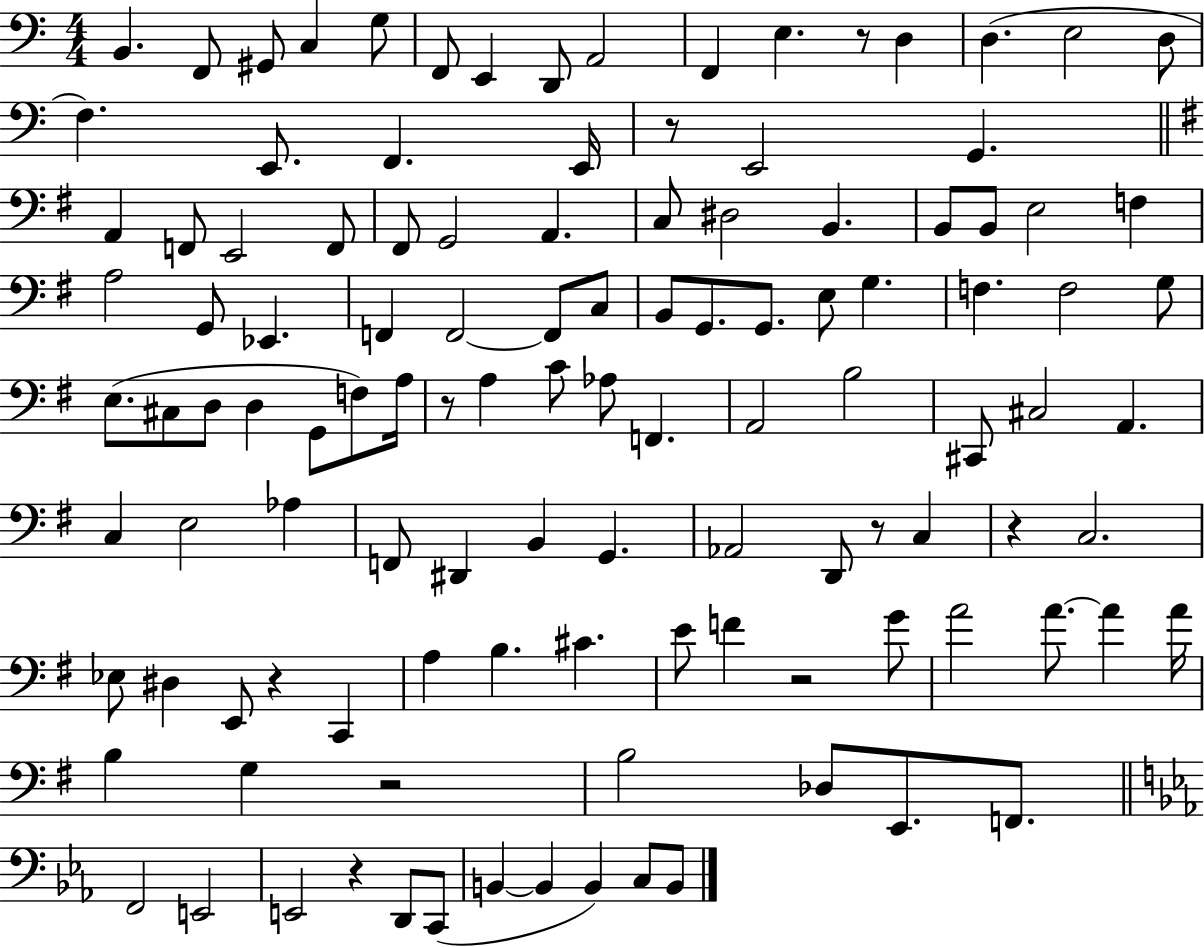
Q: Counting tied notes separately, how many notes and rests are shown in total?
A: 116